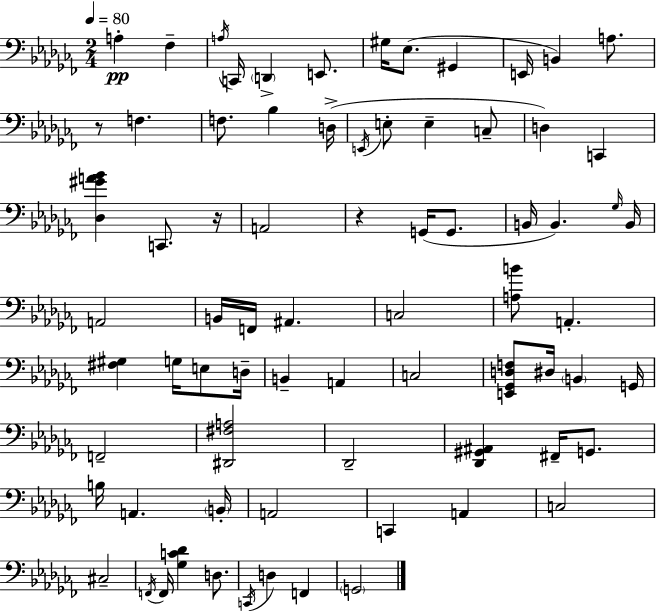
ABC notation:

X:1
T:
M:2/4
L:1/8
Q:1/4=80
K:Abm clef=bass
!pp!.=A,2 !tenuto!F,2 | {/=A,/2} =C,,/2 !accent!=D,,2 =E,,3/2 | ^G,/2 (E,3/2 ^G,,2 | =E,,/2 =B,,2) =A,3/2 |
z =F,3 | =F,3/2 B,2 (!accent!=D,/2 | {/=E,,/2} .=E, !tenuto!=E,2 !tenuto!=C, | =D,2) =C,,2 |
[D,^G=AB]2 =C,,3/2 z/2 | =A,,4 | z2 (=G,,/2 =G,,3/2 | =B,,/2 =B,,3) {G,/2} =B,,/2 |
=A,,4 | =B,,/2 =F,,/2 ^A,,3 | =C,4 | [=A,=B] .=A,,3 |
[^F,^G,]2 =G,/2 =E, !tenuto!=D,/2 | !tenuto!=B,,2 =A,,2 | =C,4 | [=E,,G,,=D,=F,] ^D,/2 =B,,2 =G,,/2 |
!tenuto!=F,,4 | [^D,,^F,=A,]4 | !tenuto!D,,4 | [D,,^G,,^A,,]2 !tenuto!^F,,/2 =G,,3/2 |
=B,/2 =A,,3 .=B,,/2 | =A,,4 | =C,,2 =A,,2 | =C,4 |
!tenuto!^C,4 | {/=F,,/2} =F,,/2 [G,=CD]2 =D,3/2 | {/=C,,/2} =D,2 =F,,2 | =G,,4 |]